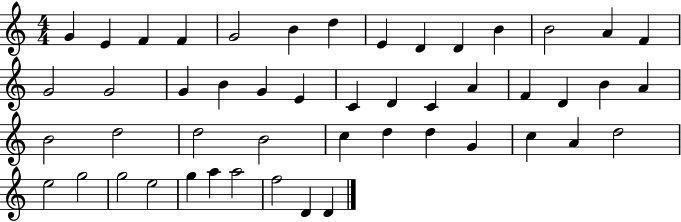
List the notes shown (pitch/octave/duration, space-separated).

G4/q E4/q F4/q F4/q G4/h B4/q D5/q E4/q D4/q D4/q B4/q B4/h A4/q F4/q G4/h G4/h G4/q B4/q G4/q E4/q C4/q D4/q C4/q A4/q F4/q D4/q B4/q A4/q B4/h D5/h D5/h B4/h C5/q D5/q D5/q G4/q C5/q A4/q D5/h E5/h G5/h G5/h E5/h G5/q A5/q A5/h F5/h D4/q D4/q